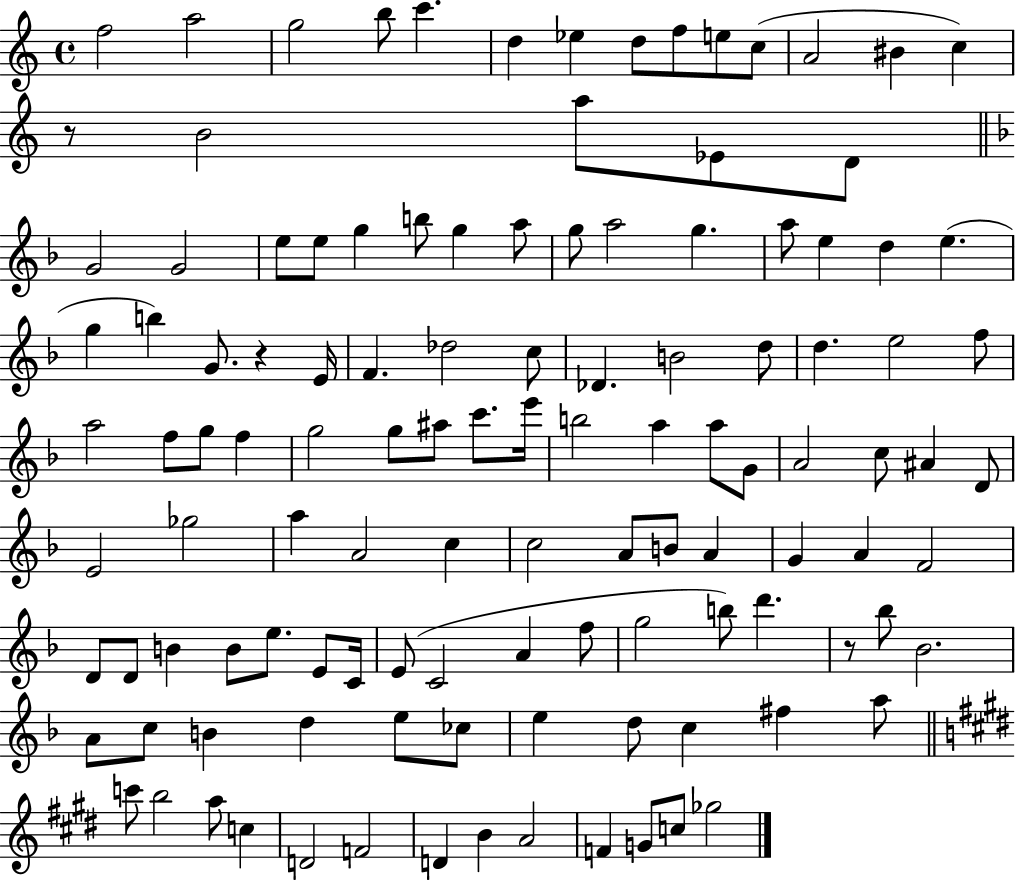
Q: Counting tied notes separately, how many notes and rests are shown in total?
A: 118